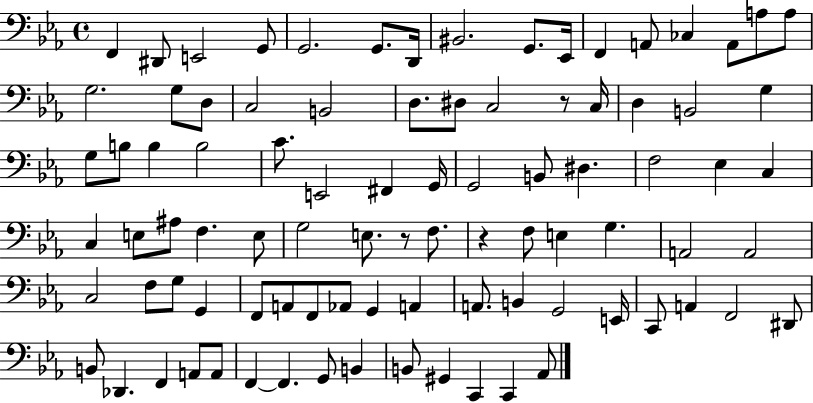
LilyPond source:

{
  \clef bass
  \time 4/4
  \defaultTimeSignature
  \key ees \major
  f,4 dis,8 e,2 g,8 | g,2. g,8. d,16 | bis,2. g,8. ees,16 | f,4 a,8 ces4 a,8 a8 a8 | \break g2. g8 d8 | c2 b,2 | d8. dis8 c2 r8 c16 | d4 b,2 g4 | \break g8 b8 b4 b2 | c'8. e,2 fis,4 g,16 | g,2 b,8 dis4. | f2 ees4 c4 | \break c4 e8 ais8 f4. e8 | g2 e8. r8 f8. | r4 f8 e4 g4. | a,2 a,2 | \break c2 f8 g8 g,4 | f,8 a,8 f,8 aes,8 g,4 a,4 | a,8. b,4 g,2 e,16 | c,8 a,4 f,2 dis,8 | \break b,8 des,4. f,4 a,8 a,8 | f,4~ f,4. g,8 b,4 | b,8 gis,4 c,4 c,4 aes,8 | \bar "|."
}